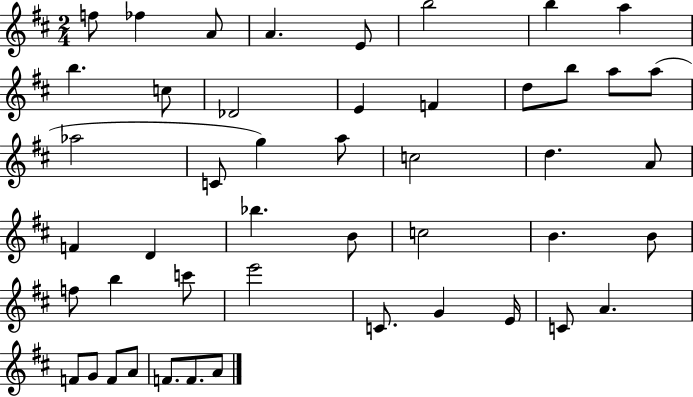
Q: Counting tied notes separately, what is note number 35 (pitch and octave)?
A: E6